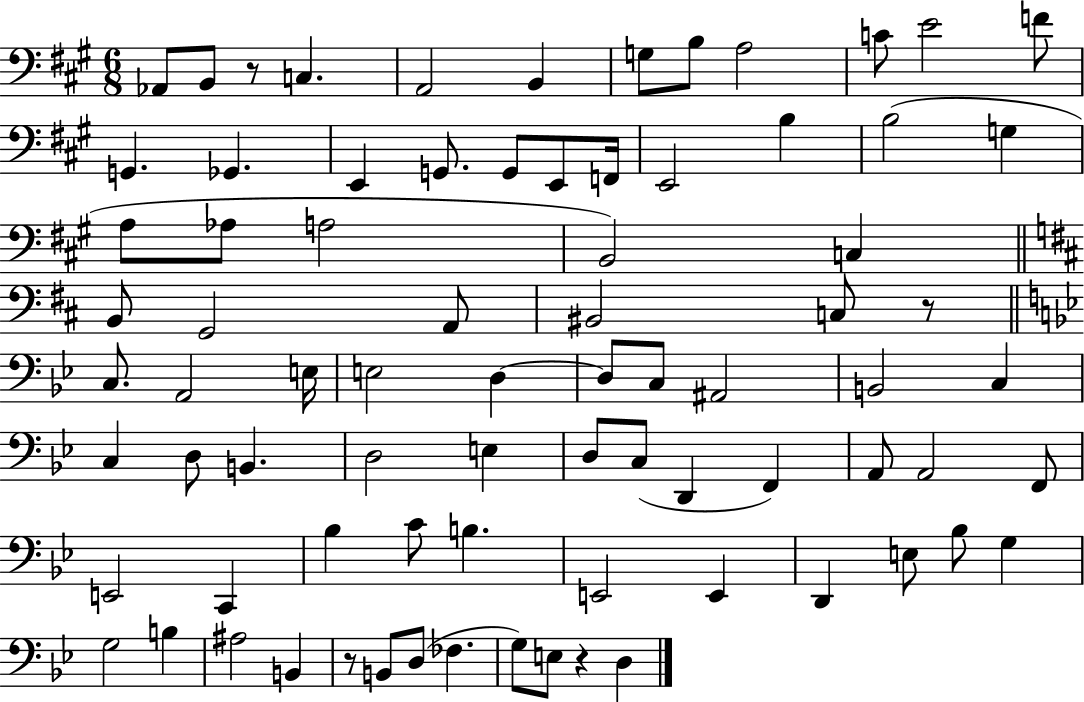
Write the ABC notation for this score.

X:1
T:
M:6/8
L:1/8
K:A clef=bass
_A,, B,, z =C,3 | A,,4 B,,2 | =G, B, A,4 | =C E4 =F |
=G,,3 _G,,3 | E,,2 =G,,3/2 =G,, E,, =F,,/2 | E,,4 B,2 | (B,4 =G,2 |
A, _A, =A,4 | B,,4) =C,2 ||
K:D clef=bass
B,, G,,4 A,, | ^B,,4 =C, z ||
K:Bb clef=bass
C,3/2 A,,4 =E,/2 | =E,4 D,2- | D, C, ^A,,4 | =B,,4 C,2 |
C,2 D, =B,,3 | D,4 =E,2 | D, (C, D,,2 F,,2) | A,, A,,4 F,, |
=E,,4 C,,2 | B,2 C =B,3 | =E,,4 =E,,2 | D,,2 =E, B, G,2 |
G,4 =B,2 | ^A,4 =B,,2 | z =B,, (D, _F,3 | G,) =E, z2 D,2 |]